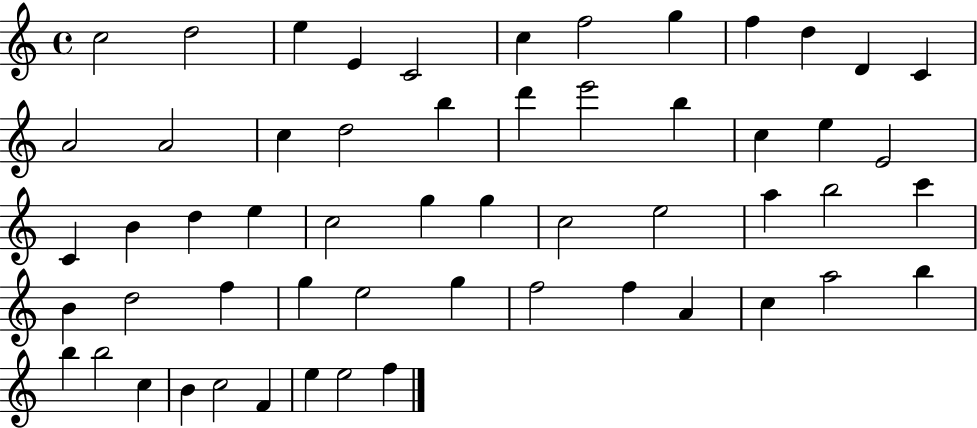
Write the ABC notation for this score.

X:1
T:
M:C
L:1/8
K:C
c4 d4 | e2 E2 C4 | c2 f4 g2 | f2 d2 D2 C2 |
A4 A4 | c2 d4 b2 | d'2 e'4 b2 | c2 e2 E4 |
C2 B2 d2 e2 | c4 g2 g2 | c4 e4 | a2 b4 c'2 |
B2 d4 f2 | g2 e4 g2 | f4 f2 A2 | c2 a4 b2 |
b2 b4 c2 | B2 c4 F2 | e2 e4 f2 |]